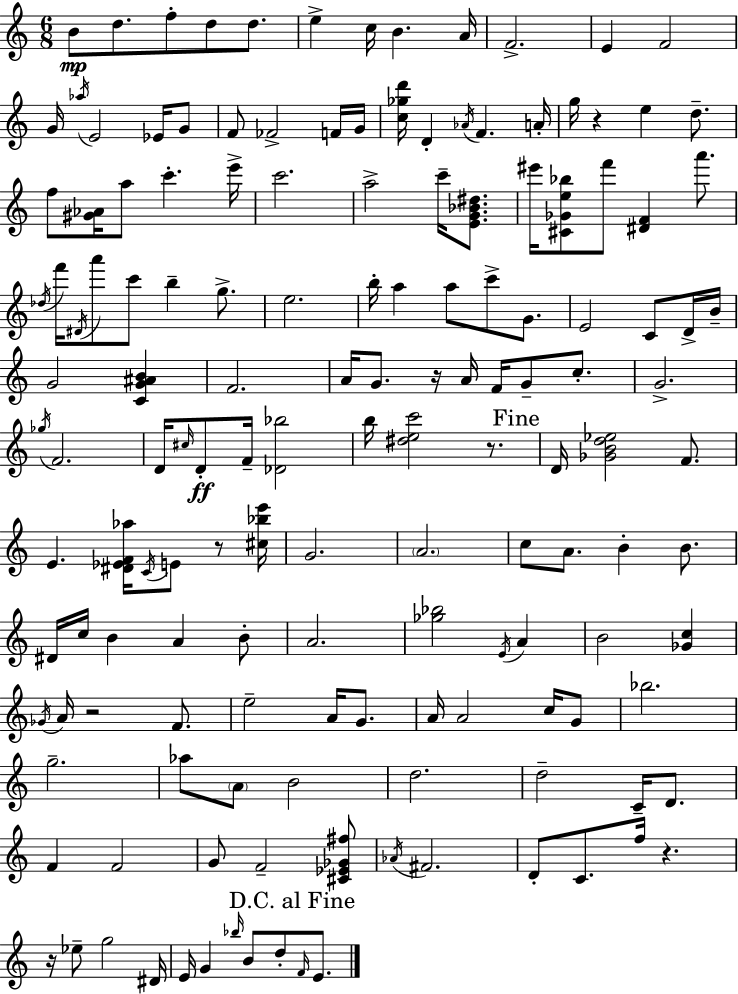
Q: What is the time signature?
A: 6/8